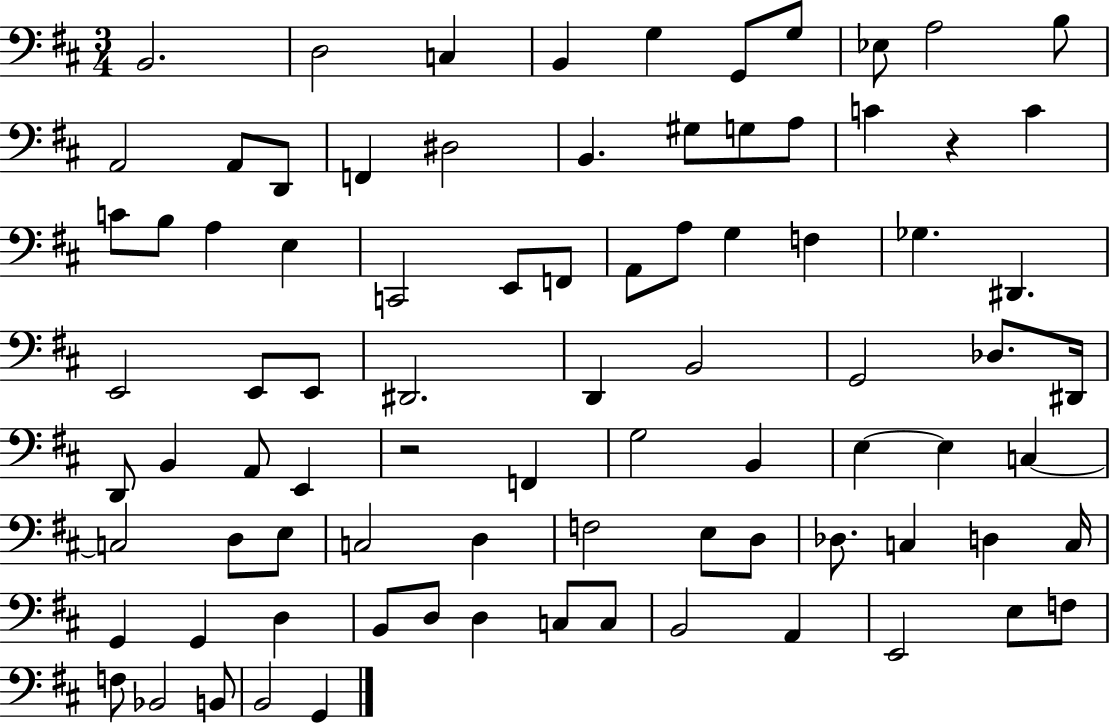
X:1
T:
M:3/4
L:1/8
K:D clef=bass
B,,6 | D,4 =C,2 | B,,2 G,2 G,, G, | _E, A,4 B, |
A,,4 A,, D,, | =F,,2 ^D,4 | B,,3 ^G, =G, A, | =C2 z2 =C2 |
=C B, A,2 E,2 | =C,,4 E,, =F,, | A,, A, G,2 =F,2 | _G,3 ^D,,3 |
E,,4 E,, E,, | ^D,,6 | D,,2 B,,4 | G,,4 _D,3/2 ^D,,/2 |
D,, B,,2 A,, E,,2 | z4 =F,,2 | G,4 B,,2 | E,2- E,2 =C,2- |
=C,4 D, E, | =C,4 D,2 | =F,4 E, D, | _D,3/2 =C,2 =D,2 =C,/2 |
G,,2 G,,2 D,2 | B,, D, D,2 =C, =C, | B,,4 A,,2 | E,,4 E, =F, |
=F, _B,,4 =B,, | B,,4 G,,2 |]